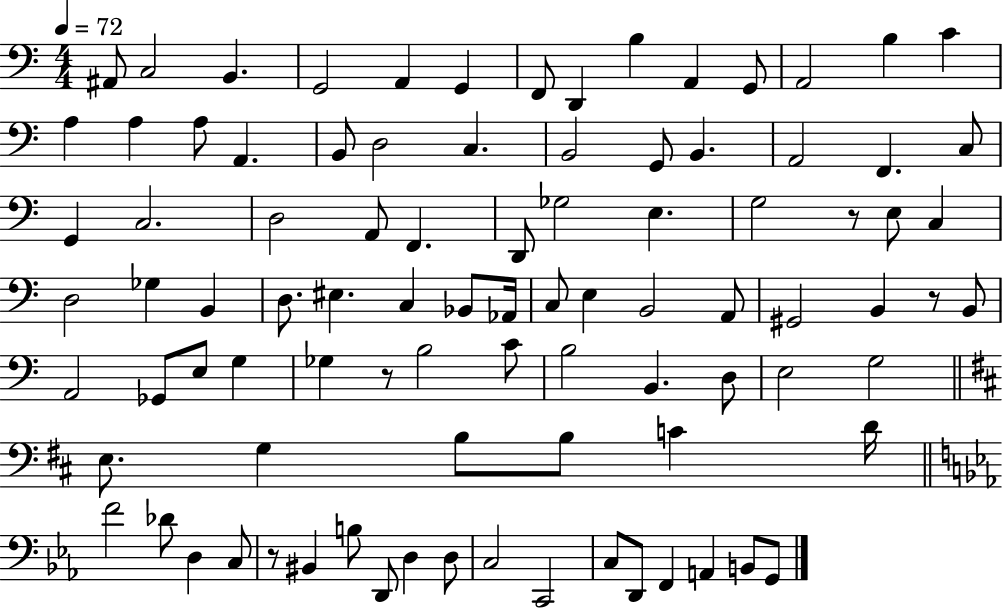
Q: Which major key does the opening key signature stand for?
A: C major